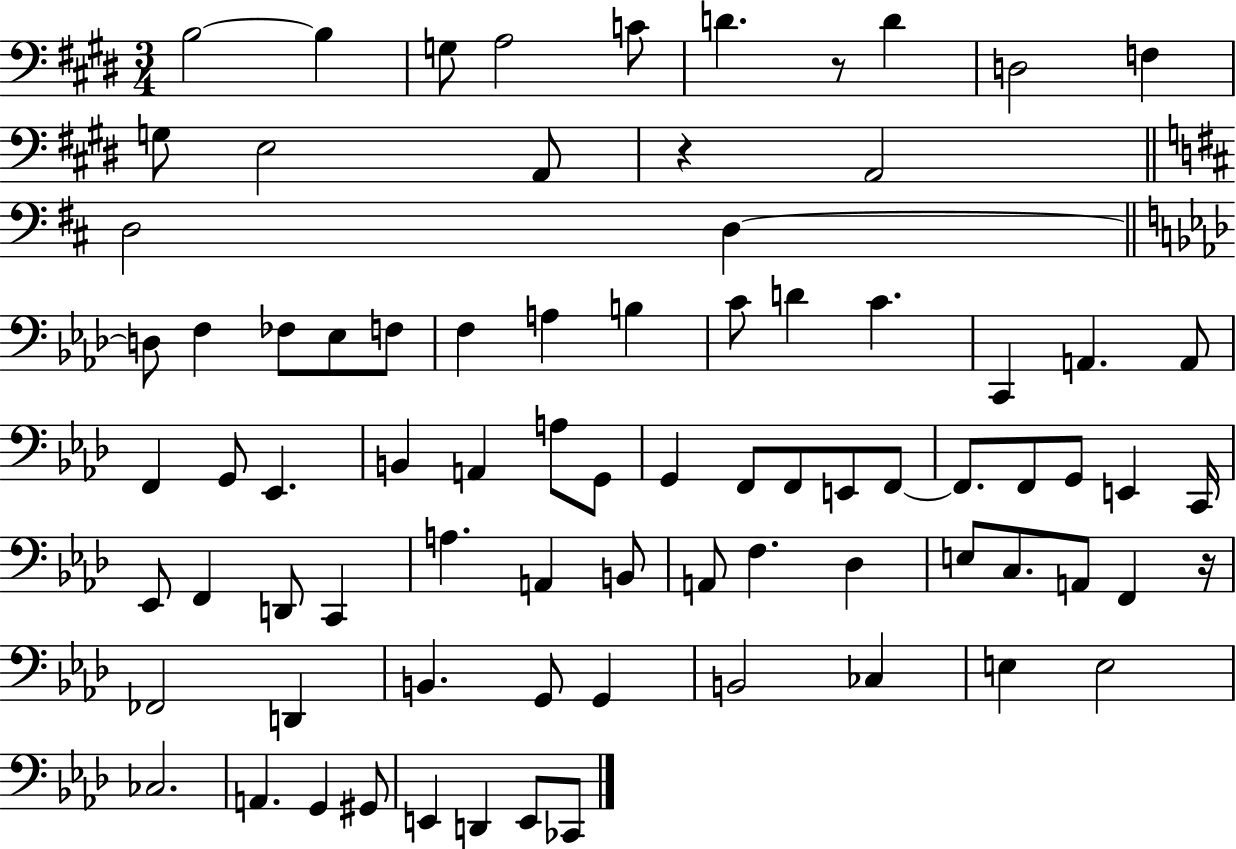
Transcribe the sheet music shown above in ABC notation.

X:1
T:
M:3/4
L:1/8
K:E clef=bass
B,4- B,2 | =G, A,4 =C | =D3 z =D2 | =D,4 =F,2 |
=G, E,4 A,, | z2 A,,4 ||
K:D clef=bass
D,4 D,2- ||
K:Fm clef=bass
=D, F,2 _F, E, =F, | F,2 =A,2 =B,2 | C =D2 C3 | C,,2 =A,,3 =A,, |
F,,2 G,, E,,3 | =B,,2 =A,,2 =A, G,, | G,,2 F,, F,, =E,, F,,- | F,,3/2 F,, G,, =E,,2 C,,/2 |
E,, F,,2 =D,, C,,2 | =A,3 =A,,2 =B,, | =A,, F,3 D,2 | =E, C,3/2 =A,, F,,2 z/2 |
_F,,4 =D,,2 | =B,,3 G,, G,,2 | =B,,4 _C,2 | =E,2 =E,4 |
_C,6 | =A,,3 G,,2 ^G,, | =E,,2 =D,,2 =E,, _C,, |]